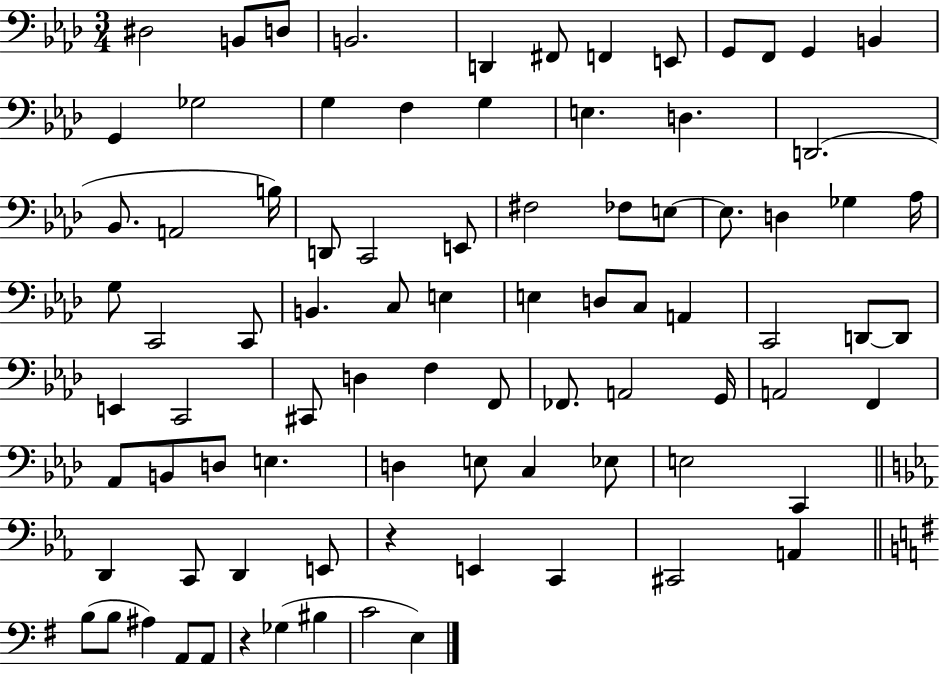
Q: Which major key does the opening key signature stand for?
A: Ab major